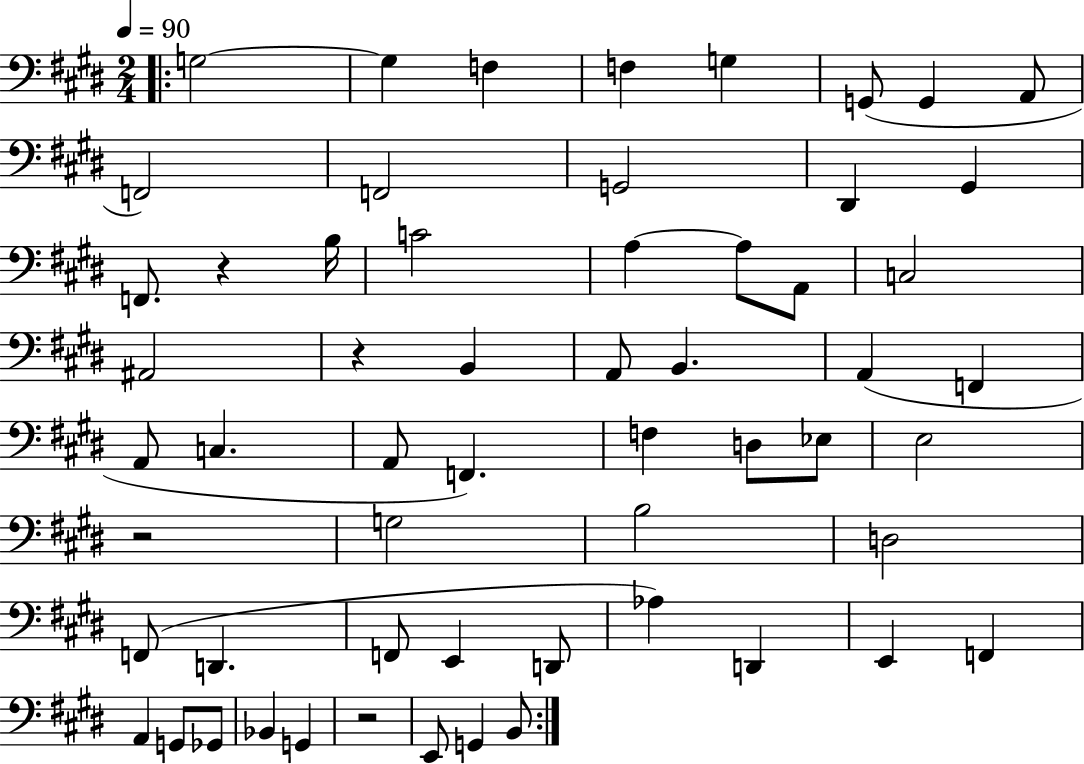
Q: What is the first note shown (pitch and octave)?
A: G3